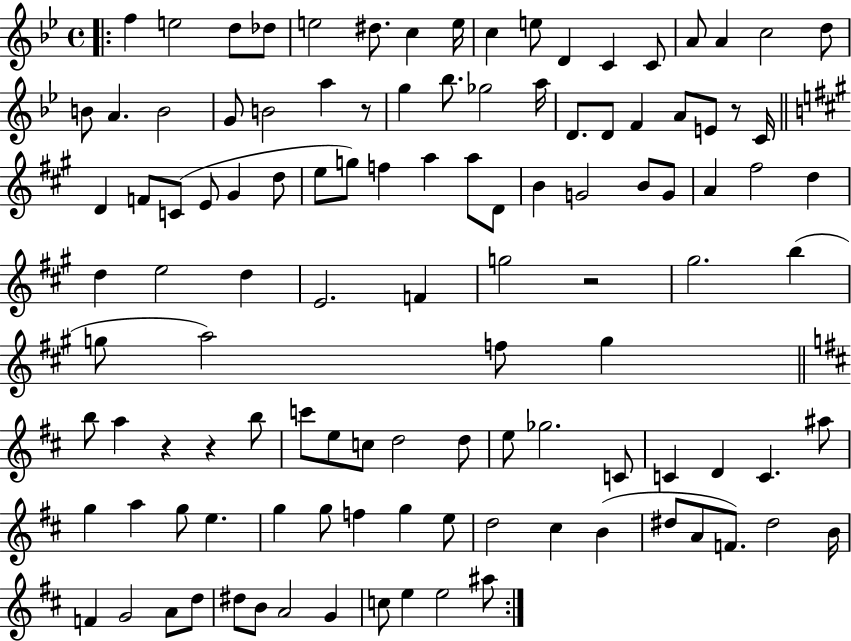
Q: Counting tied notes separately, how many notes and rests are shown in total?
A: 113